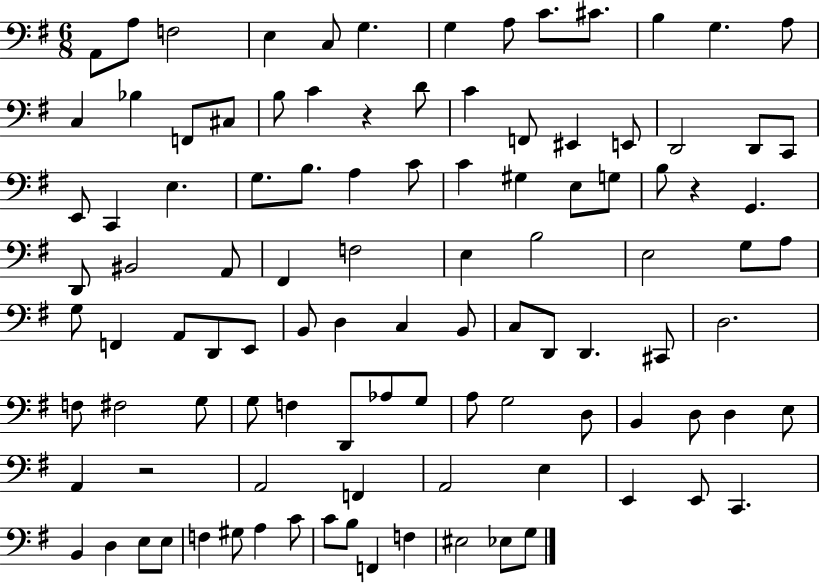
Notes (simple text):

A2/e A3/e F3/h E3/q C3/e G3/q. G3/q A3/e C4/e. C#4/e. B3/q G3/q. A3/e C3/q Bb3/q F2/e C#3/e B3/e C4/q R/q D4/e C4/q F2/e E#2/q E2/e D2/h D2/e C2/e E2/e C2/q E3/q. G3/e. B3/e. A3/q C4/e C4/q G#3/q E3/e G3/e B3/e R/q G2/q. D2/e B#2/h A2/e F#2/q F3/h E3/q B3/h E3/h G3/e A3/e G3/e F2/q A2/e D2/e E2/e B2/e D3/q C3/q B2/e C3/e D2/e D2/q. C#2/e D3/h. F3/e F#3/h G3/e G3/e F3/q D2/e Ab3/e G3/e A3/e G3/h D3/e B2/q D3/e D3/q E3/e A2/q R/h A2/h F2/q A2/h E3/q E2/q E2/e C2/q. B2/q D3/q E3/e E3/e F3/q G#3/e A3/q C4/e C4/e B3/e F2/q F3/q E#3/h Eb3/e G3/e